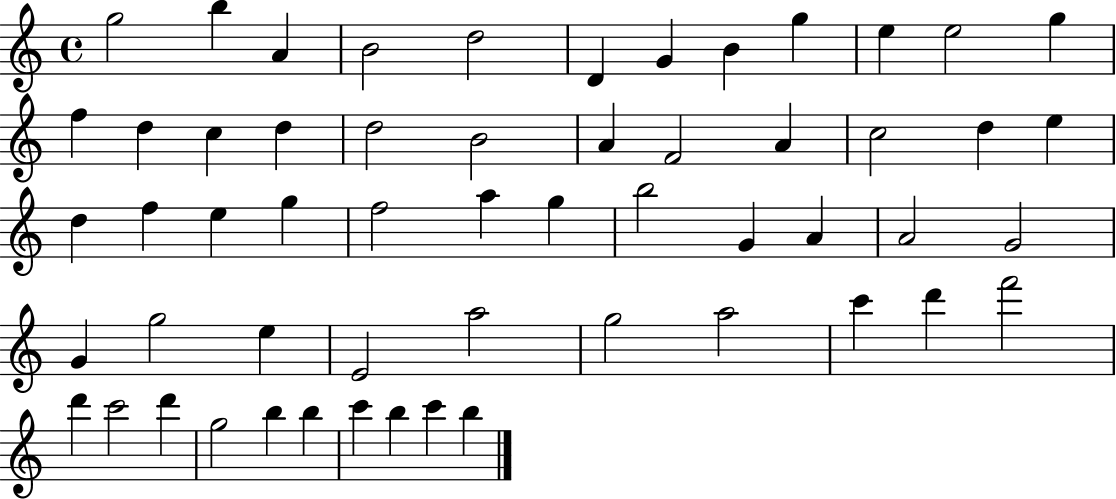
X:1
T:
M:C
L:1/8
K:C
g4 b2 A2 | B4 d4 | D2 G2 B2 g2 | e2 e4 g2 |
f2 d2 c2 d2 | d4 B4 | A2 F4 A2 | c4 d2 e2 |
d2 f2 e2 g2 | f4 a2 g2 | b4 G2 A2 | A4 G4 |
G2 g4 e2 | E4 a4 | g4 a4 | c'2 d'2 f'4 |
d'2 c'4 d'2 | g4 b2 b2 | c'2 b2 c'2 b2 |]